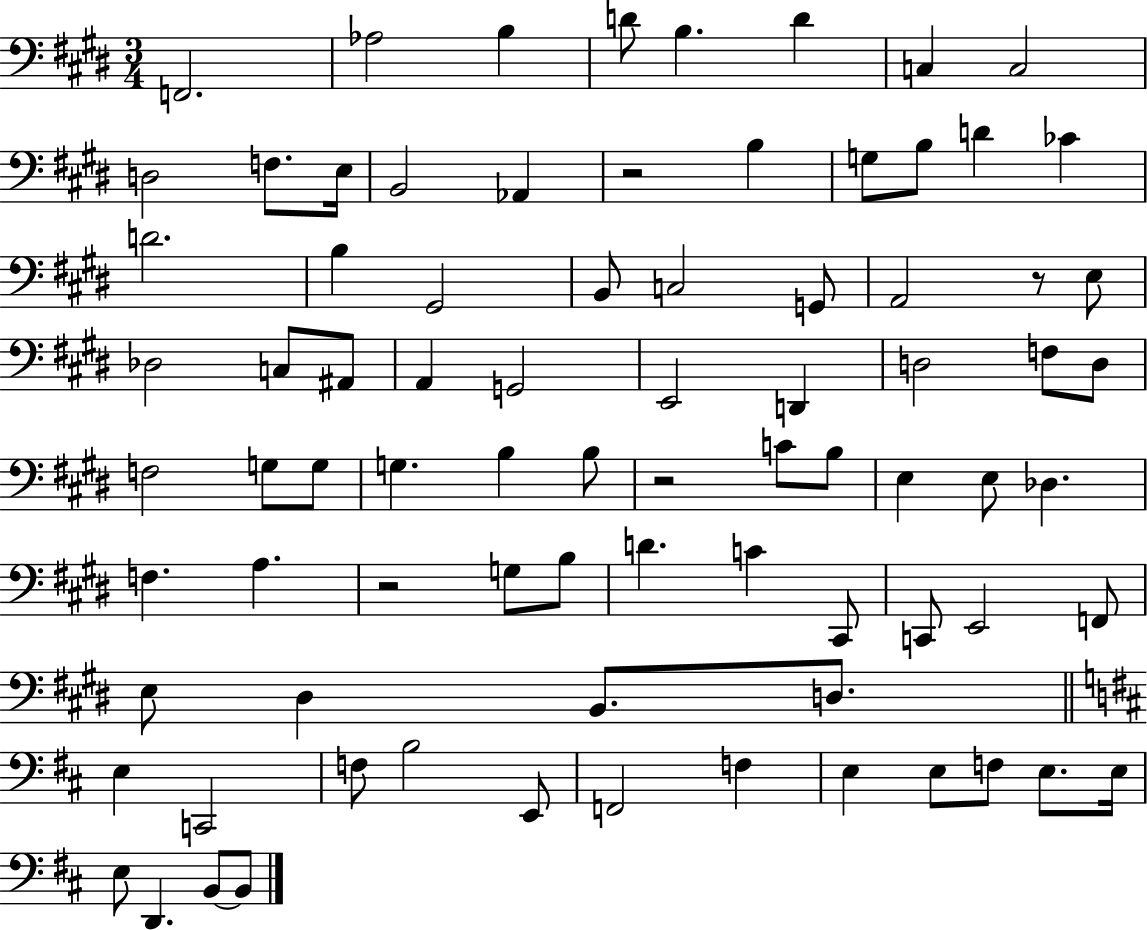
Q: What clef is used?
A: bass